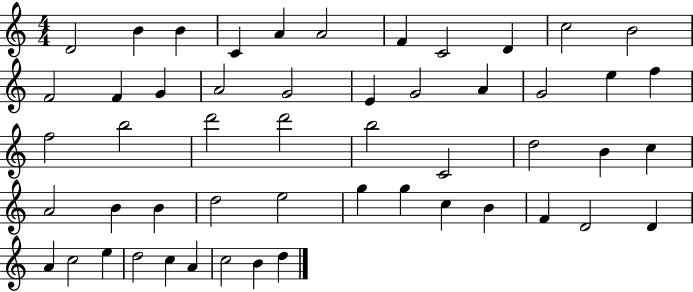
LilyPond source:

{
  \clef treble
  \numericTimeSignature
  \time 4/4
  \key c \major
  d'2 b'4 b'4 | c'4 a'4 a'2 | f'4 c'2 d'4 | c''2 b'2 | \break f'2 f'4 g'4 | a'2 g'2 | e'4 g'2 a'4 | g'2 e''4 f''4 | \break f''2 b''2 | d'''2 d'''2 | b''2 c'2 | d''2 b'4 c''4 | \break a'2 b'4 b'4 | d''2 e''2 | g''4 g''4 c''4 b'4 | f'4 d'2 d'4 | \break a'4 c''2 e''4 | d''2 c''4 a'4 | c''2 b'4 d''4 | \bar "|."
}